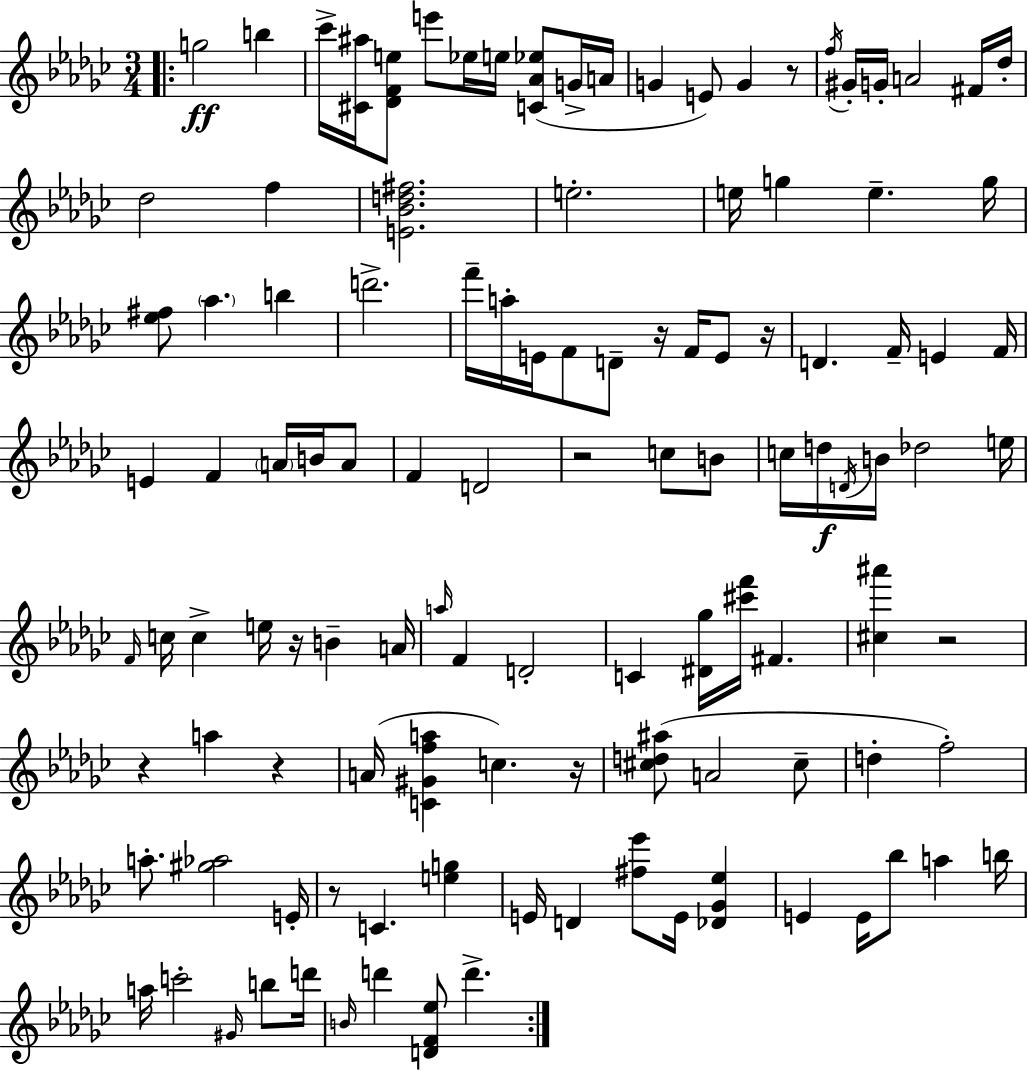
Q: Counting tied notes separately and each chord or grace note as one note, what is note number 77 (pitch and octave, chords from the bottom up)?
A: [C#5,D5,A#5]